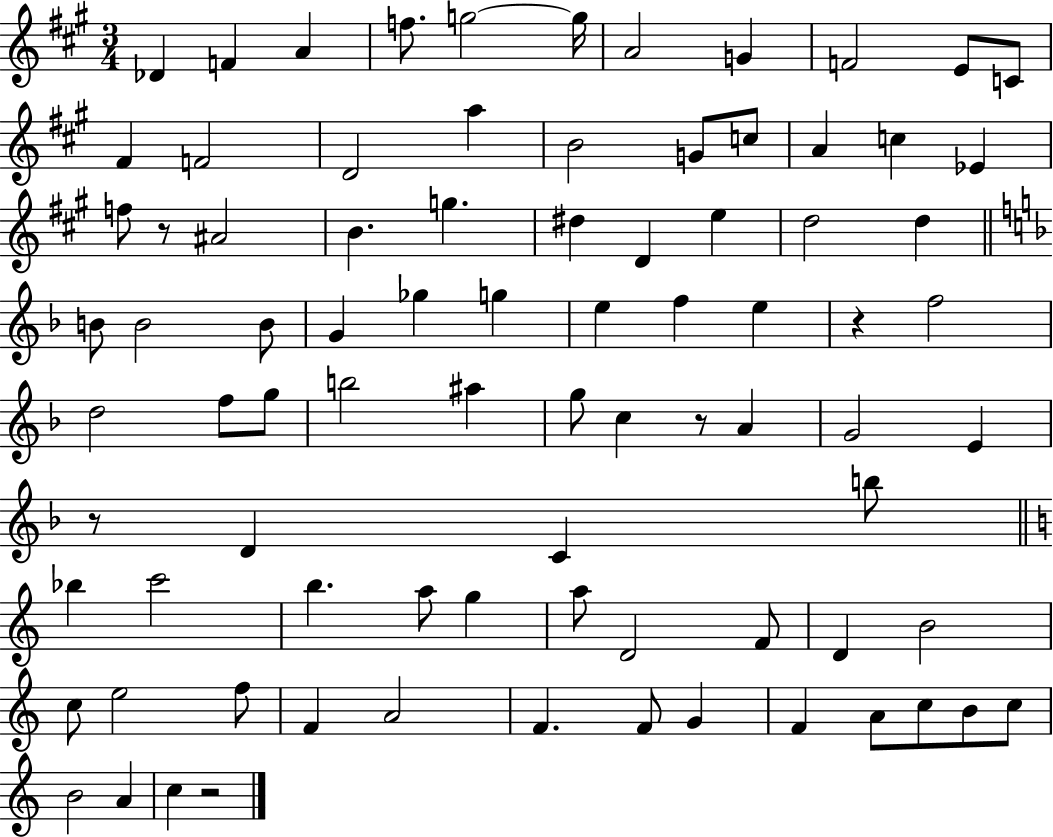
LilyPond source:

{
  \clef treble
  \numericTimeSignature
  \time 3/4
  \key a \major
  des'4 f'4 a'4 | f''8. g''2~ g''16 | a'2 g'4 | f'2 e'8 c'8 | \break fis'4 f'2 | d'2 a''4 | b'2 g'8 c''8 | a'4 c''4 ees'4 | \break f''8 r8 ais'2 | b'4. g''4. | dis''4 d'4 e''4 | d''2 d''4 | \break \bar "||" \break \key f \major b'8 b'2 b'8 | g'4 ges''4 g''4 | e''4 f''4 e''4 | r4 f''2 | \break d''2 f''8 g''8 | b''2 ais''4 | g''8 c''4 r8 a'4 | g'2 e'4 | \break r8 d'4 c'4 b''8 | \bar "||" \break \key c \major bes''4 c'''2 | b''4. a''8 g''4 | a''8 d'2 f'8 | d'4 b'2 | \break c''8 e''2 f''8 | f'4 a'2 | f'4. f'8 g'4 | f'4 a'8 c''8 b'8 c''8 | \break b'2 a'4 | c''4 r2 | \bar "|."
}